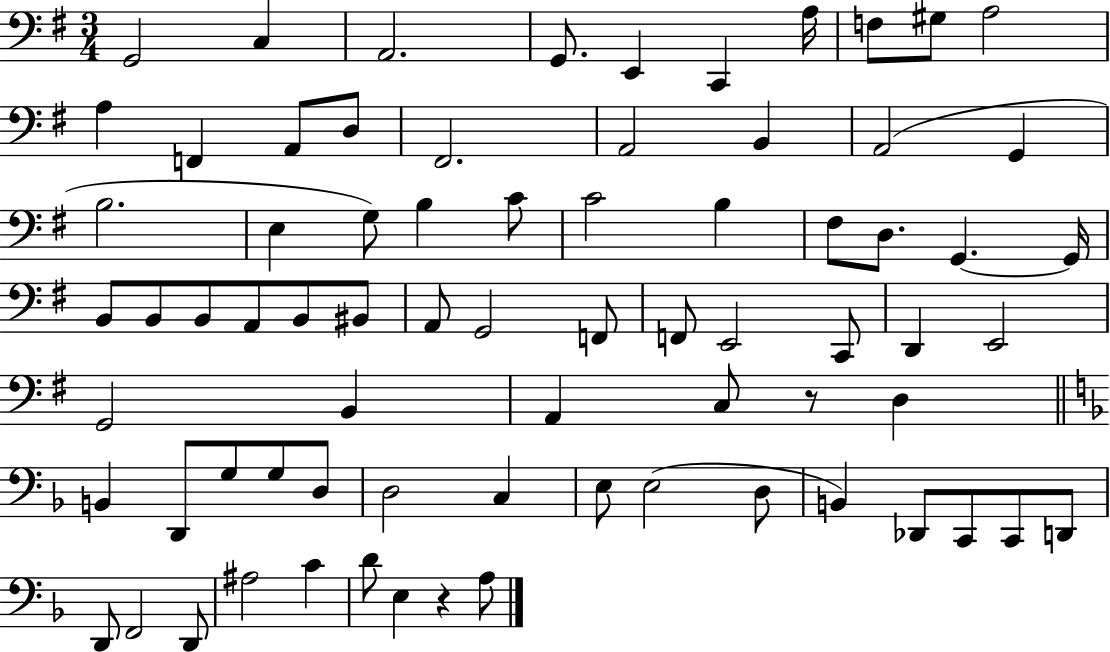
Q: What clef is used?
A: bass